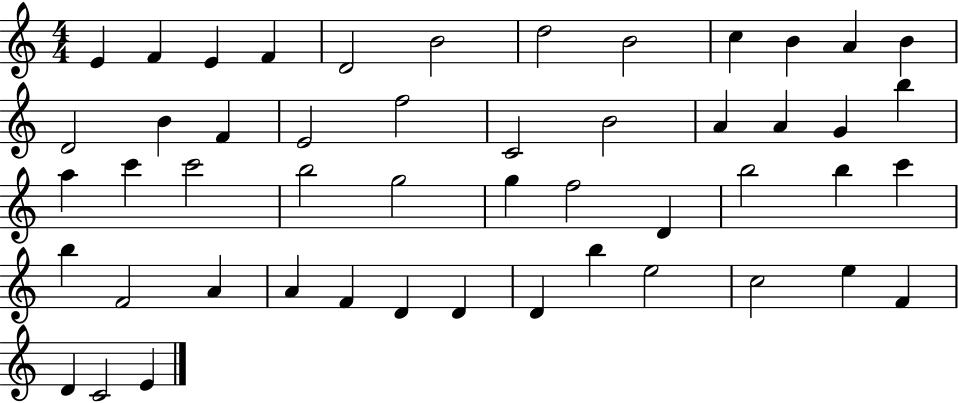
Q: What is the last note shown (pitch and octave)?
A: E4